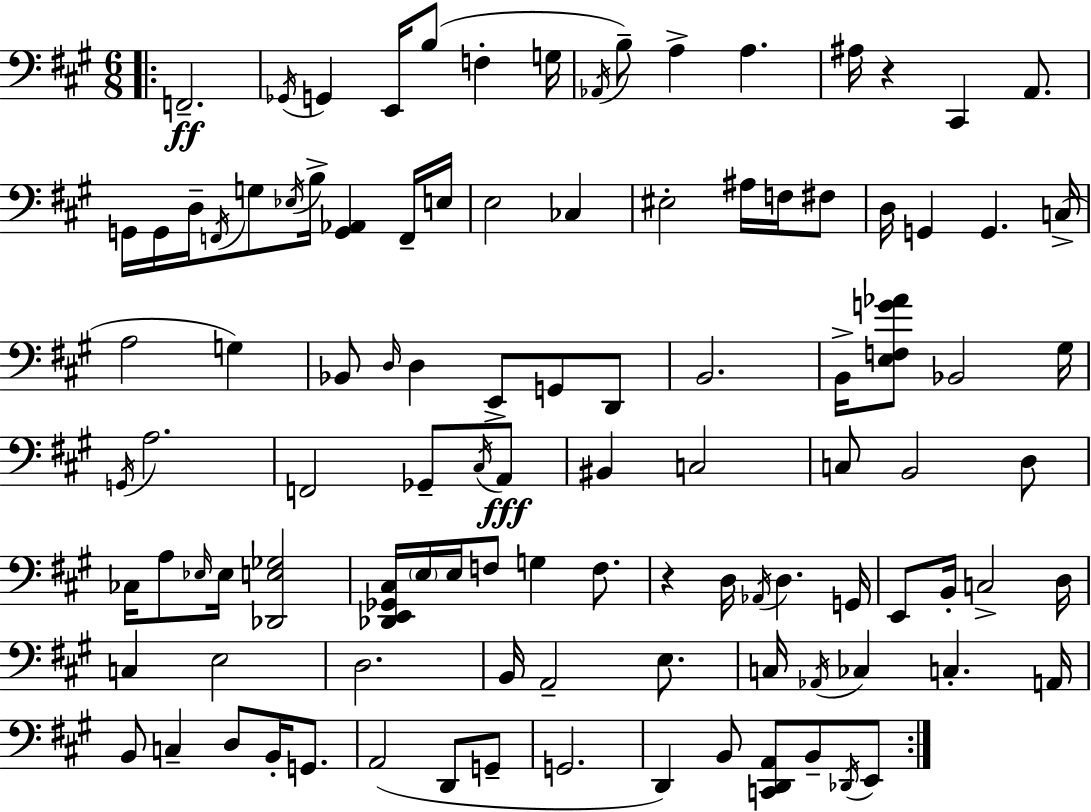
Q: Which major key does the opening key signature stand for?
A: A major